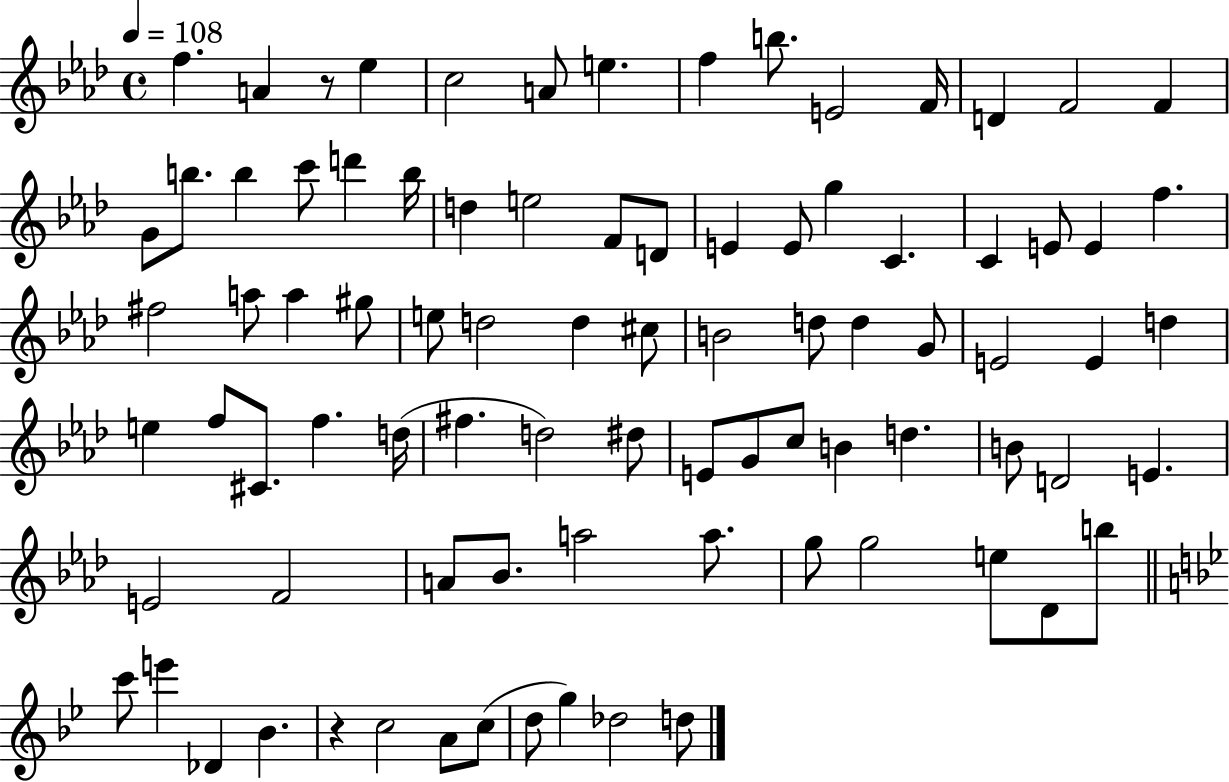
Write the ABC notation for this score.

X:1
T:
M:C
L:1/8
Q:1/4=108
K:Ab
f3 =A2 z e2 | c4 =A =e3 | f2 =b3/2 =E4 F/2 | =D2 F4 F2 |
G =b3/2 =b2 c' =d'2 =b/2 | =d2 =e4 F =D | =E2 =E g2 C3 | C2 =E =E2 f3 |
^f4 =a =a2 ^g | =e =d4 =d2 ^c | =B4 =d =d2 G | =E4 =E2 =d2 |
=e2 f ^C3/2 f3 (=d/2 | ^f3 =d4) ^d | =E G c =B2 =d3 | =B =D4 =E3 |
=E4 F4 | =A B3/2 =a4 =a3/2 | g g4 =e D =b ||
K:Bb
c' =e'2 _D2 B3 | z2 c4 A (c | d g2) _d4 =d |]